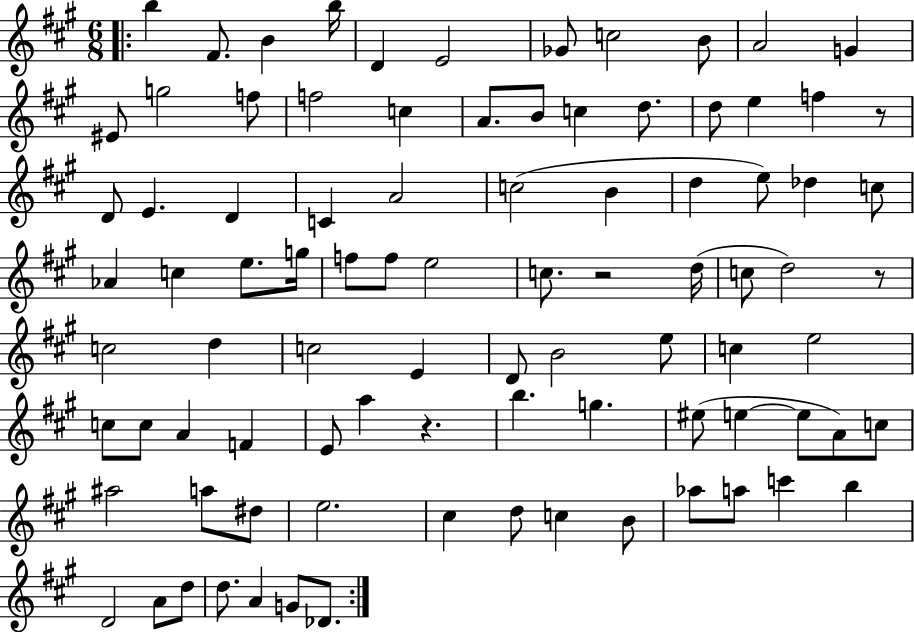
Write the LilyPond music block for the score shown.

{
  \clef treble
  \numericTimeSignature
  \time 6/8
  \key a \major
  \repeat volta 2 { \bar ".|:" b''4 fis'8. b'4 b''16 | d'4 e'2 | ges'8 c''2 b'8 | a'2 g'4 | \break eis'8 g''2 f''8 | f''2 c''4 | a'8. b'8 c''4 d''8. | d''8 e''4 f''4 r8 | \break d'8 e'4. d'4 | c'4 a'2 | c''2( b'4 | d''4 e''8) des''4 c''8 | \break aes'4 c''4 e''8. g''16 | f''8 f''8 e''2 | c''8. r2 d''16( | c''8 d''2) r8 | \break c''2 d''4 | c''2 e'4 | d'8 b'2 e''8 | c''4 e''2 | \break c''8 c''8 a'4 f'4 | e'8 a''4 r4. | b''4. g''4. | eis''8( e''4~ e''8 a'8) c''8 | \break ais''2 a''8 dis''8 | e''2. | cis''4 d''8 c''4 b'8 | aes''8 a''8 c'''4 b''4 | \break d'2 a'8 d''8 | d''8. a'4 g'8 des'8. | }
}